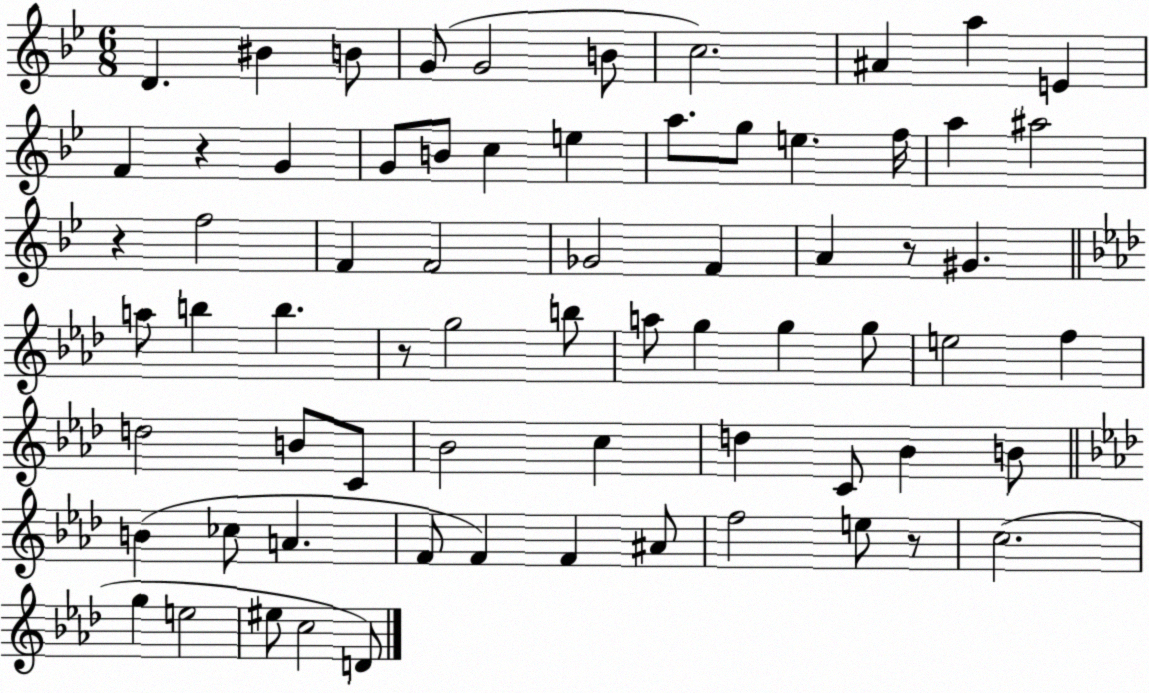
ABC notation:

X:1
T:
M:6/8
L:1/8
K:Bb
D3 ^B2 =B | (G G4 =B | c6) | ^A2 =a2 =E2 |
F2 z2 G2 | G =B c2 =e2 | a3/2 g =e3 f/2 | a2 ^a4 |
z2 f4 | F2 F4 | _G4 F2 | A2 z ^G3 ||
K:Fm
=a =b2 =b3 | z g4 =b | =a g2 g2 g | =e4 f2 |
=d4 =B C | B4 c2 | =d2 C B2 =B ||
K:Fm
(=B2 _c =A3 | F F2) F2 ^A | f4 =e z | (c6 |
g2 =e4 | ^e c4 =D) |]